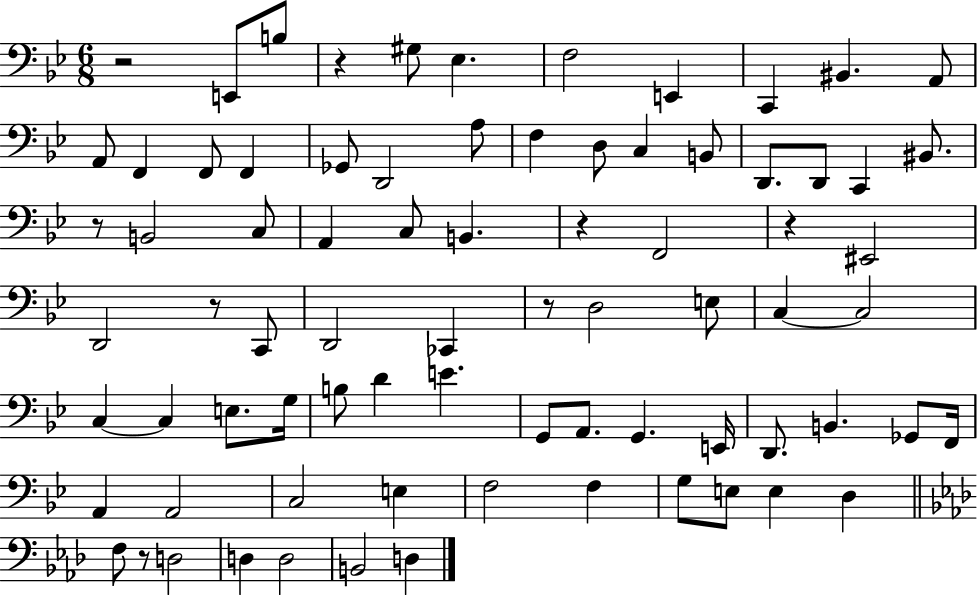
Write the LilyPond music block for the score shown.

{
  \clef bass
  \numericTimeSignature
  \time 6/8
  \key bes \major
  r2 e,8 b8 | r4 gis8 ees4. | f2 e,4 | c,4 bis,4. a,8 | \break a,8 f,4 f,8 f,4 | ges,8 d,2 a8 | f4 d8 c4 b,8 | d,8. d,8 c,4 bis,8. | \break r8 b,2 c8 | a,4 c8 b,4. | r4 f,2 | r4 eis,2 | \break d,2 r8 c,8 | d,2 ces,4 | r8 d2 e8 | c4~ c2 | \break c4~ c4 e8. g16 | b8 d'4 e'4. | g,8 a,8. g,4. e,16 | d,8. b,4. ges,8 f,16 | \break a,4 a,2 | c2 e4 | f2 f4 | g8 e8 e4 d4 | \break \bar "||" \break \key aes \major f8 r8 d2 | d4 d2 | b,2 d4 | \bar "|."
}